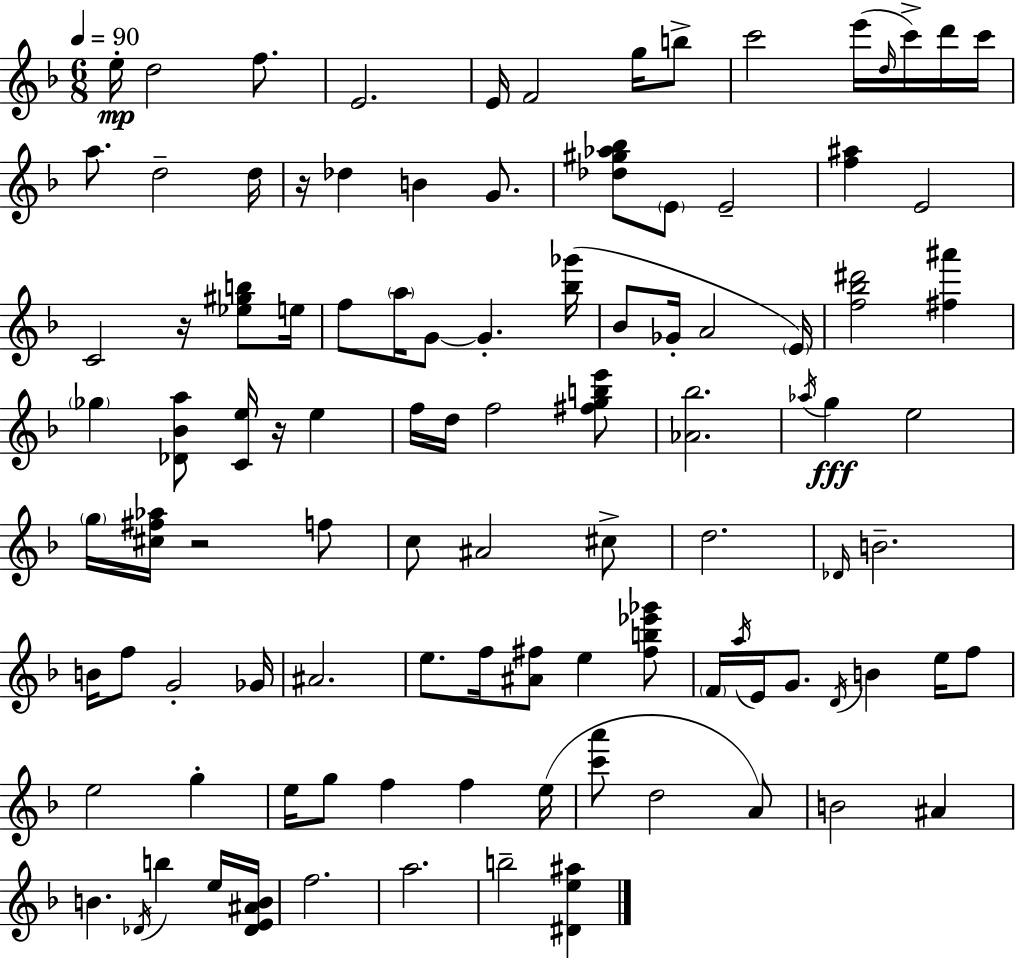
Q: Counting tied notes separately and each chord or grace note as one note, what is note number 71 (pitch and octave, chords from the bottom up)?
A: F4